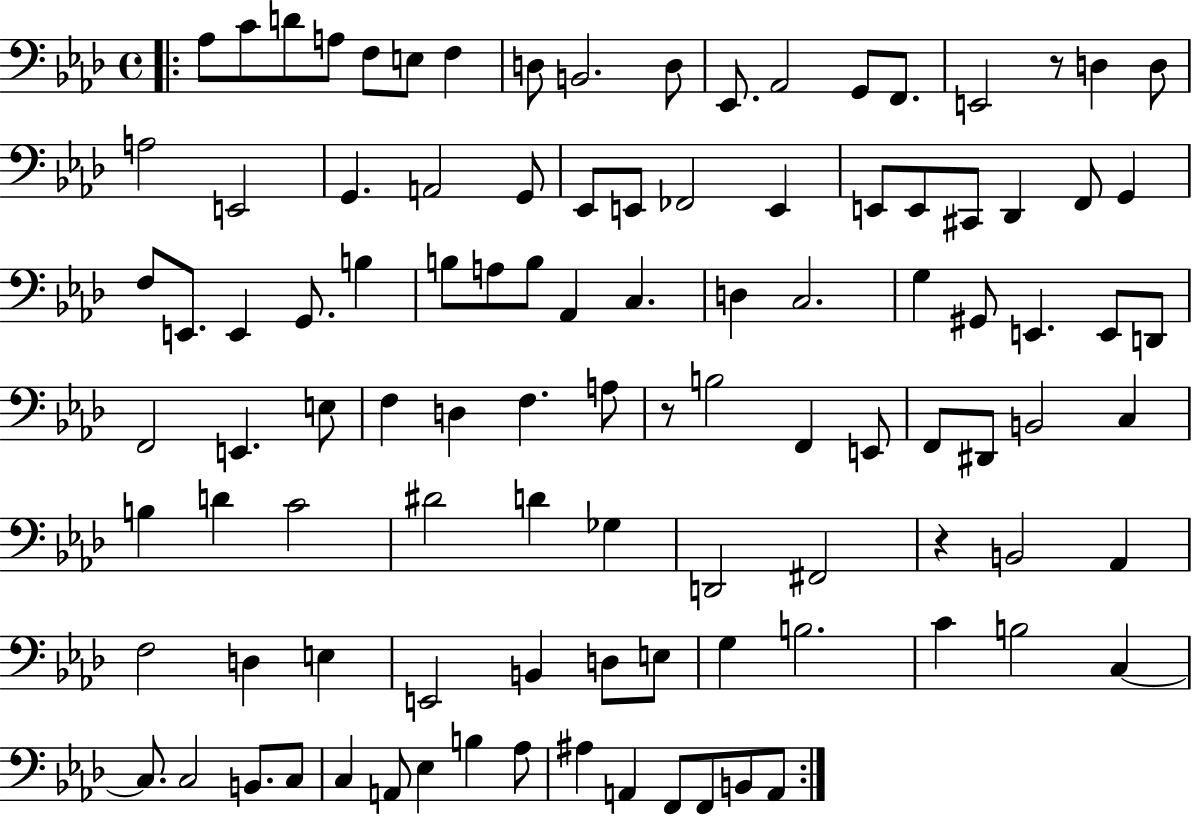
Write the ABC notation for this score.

X:1
T:
M:C
L:1/8
K:Ab clef=bass
|: A, C =D =A, F, =E, F,2 | =D, =B,,6 =D, | E,,3/2 A,,4 G,, F,,3/2 | =E,,4 z =D,2 =D, |
=A,4 =E,,4 | G,,3 =A,,4 G,, | E,, =E,, _F,,4 =E,,2 | =E,, =E,, ^C,, D,,2 F,, G,,2 |
F, =E,,3/2 =E,,2 G,,3/2 =B,2 | =B, =A, =B, _A,,2 C,3 | =D,2 C,6 | G,2 ^G,, =E,,3 =E,, =D,, |
F,,4 =E,,3 =E, | F,2 =D,2 F,3 =A, | z =B,4 F,,2 =E,, | F,, ^D,, =B,,4 C,2 |
=B,2 =D2 C4 | ^D4 =D2 _G,2 | =D,,4 ^F,,4 | z2 =B,,4 A,,2 |
F,4 =D,2 =E,2 | =E,,4 =B,,2 =D, =E, | G,2 =B,6 | C2 =B,4 C,2- |
C,3/2 C,4 =B,,3/2 C, | C,2 =A,, E,2 =B,2 _A, | ^A,2 =A,,2 F,, F,, =B,, =A,, :|